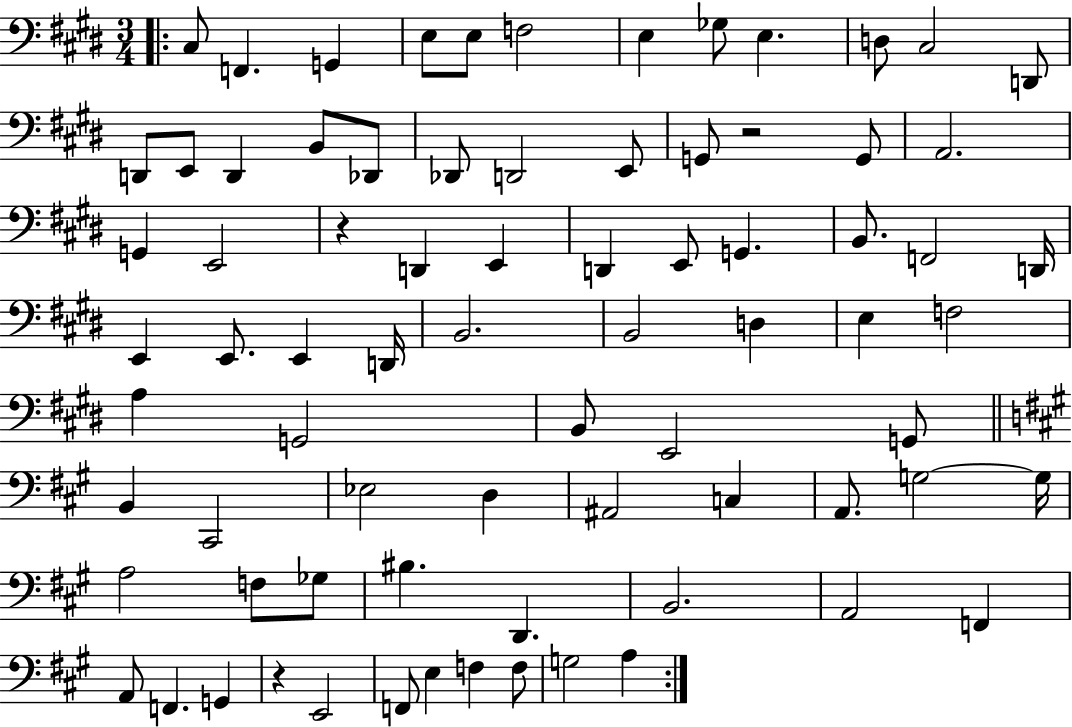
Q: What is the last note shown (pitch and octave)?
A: A3